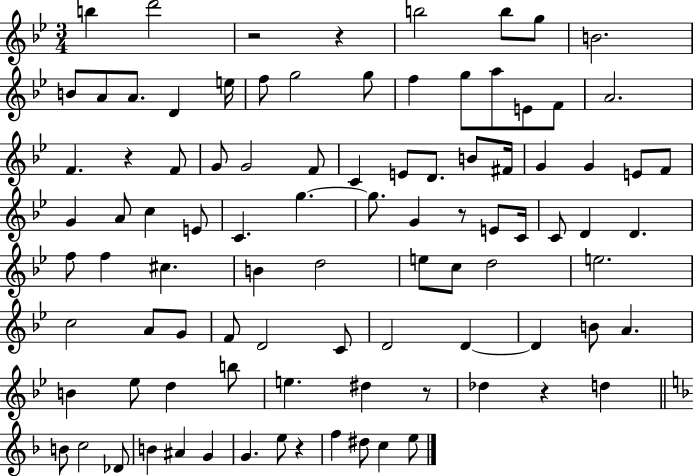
X:1
T:
M:3/4
L:1/8
K:Bb
=b2 d'4 | z4 z2 | =b4 =b g | =B6 |
=B A A3/2 D2 =e/2 | f g4 g | f2 g a =E F | A6 |
F3 z2 F | G G4 F | C2 =E D3/2 =B ^F/2 | G2 G2 =E F |
G2 A c2 =E | C3 g3- | g3/2 G2 z =E C/2 | C D2 D3 |
f f2 ^c3 | =B2 d4 | =e c d4 | =e6 |
c4 A G | F D4 C | D4 D2- | D2 =B A3 |
=B2 e d2 =b | =e3 ^d2 z | _d2 z2 =d2 ||
K:Dm
=B c4 _D | =B2 ^A2 G2 | G3 e z2 | f2 ^d c2 e |]